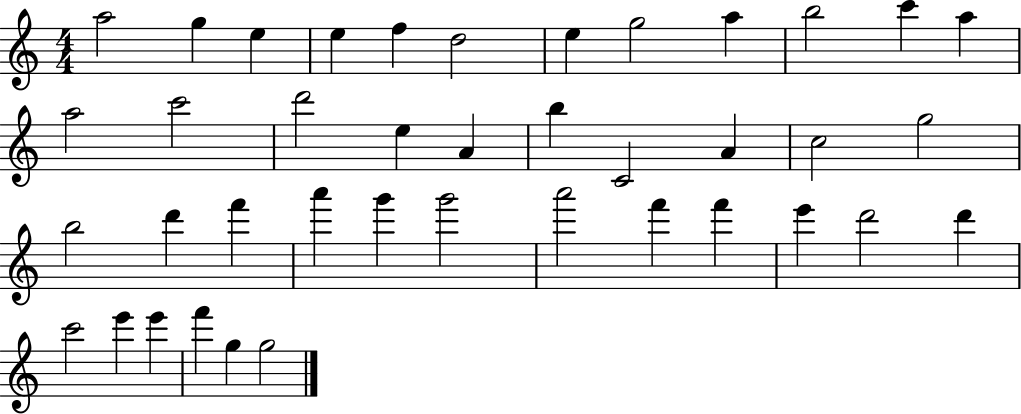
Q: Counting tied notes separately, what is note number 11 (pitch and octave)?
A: C6